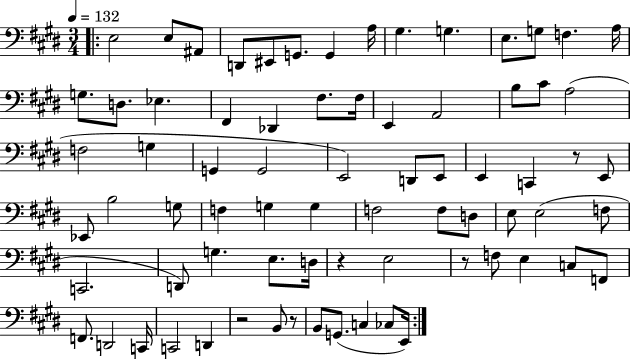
{
  \clef bass
  \numericTimeSignature
  \time 3/4
  \key e \major
  \tempo 4 = 132
  \repeat volta 2 { \bar ".|:" e2 e8 ais,8 | d,8 eis,8 g,8. g,4 a16 | gis4. g4. | e8. g8 f4. a16 | \break g8. d8. ees4. | fis,4 des,4 fis8. fis16 | e,4 a,2 | b8 cis'8 a2( | \break f2 g4 | g,4 g,2 | e,2) d,8 e,8 | e,4 c,4 r8 e,8 | \break ees,8 b2 g8 | f4 g4 g4 | f2 f8 d8 | e8 e2( f8 | \break c,2. | d,8) g4. e8. d16 | r4 e2 | r8 f8 e4 c8 f,8 | \break f,8. d,2 c,16 | c,2 d,4 | r2 b,8 r8 | b,8 g,8.( c4 ces8 e,16) | \break }
}